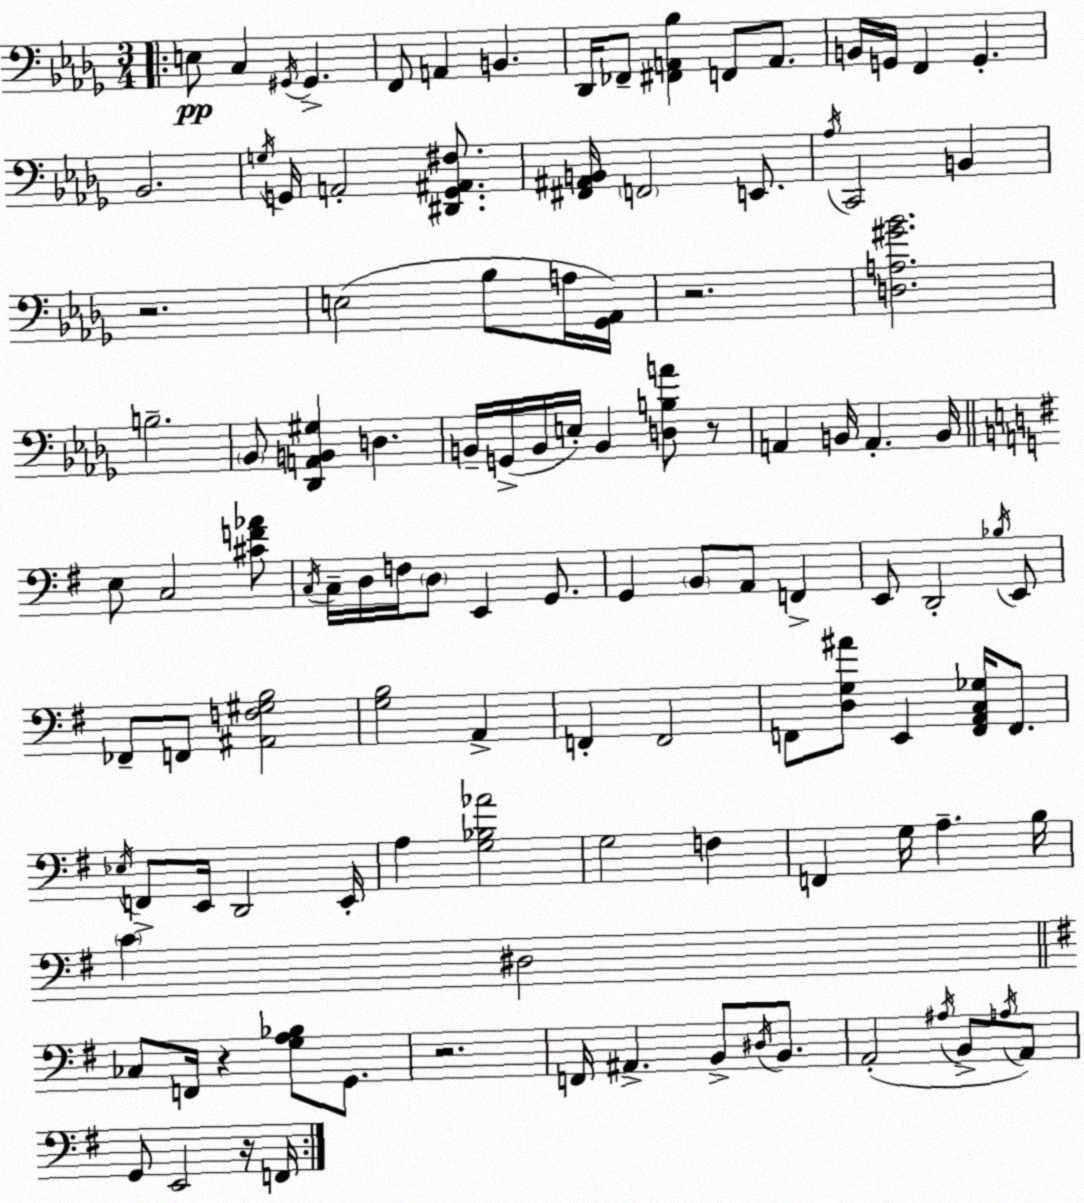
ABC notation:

X:1
T:
M:3/4
L:1/8
K:Bbm clef=bass
|: !pp!=E, C,2 {/^G,,/2} !accent!^G,,3 | F,, =A,,2 =B,,3 | D,,/2 !tenuto!_F,, [^F,,=A,,B,]2 =F,, =A,,3/2 | =B,,/2 =G,,/2 F,,2 .=G,,3 |
B,,6 | {/=G,/2} =G,,/2 .=A,,4 [^D,,=G,,^A,,^F,]3/2 | [^F,,^A,,=B,,]/2 =F,,4 =E,,3/2 | {/A,/2} C,,4 =B,,2 |
z6 | (=E,4 B, =A,/2 [G,,_A,,]/2) | z6 | [=D,=A,^GB]6 |
!tenuto!=B,6 | B,, [D,,=A,,=B,,^G,]2 =D,3 | !tenuto!=B,,/2 (!accent!=G,,/2 =B,,/2 .=E,/2) =B,,2 [=D,=B,=A] z | =A,,2 =B,,/2 .=A,,3 =B,,/2 ||
K:G clef=bass
E, C,4 [^C=F_A] | {/C,/2} !tenuto!C,/2 D,/2 =F,/2 D, E,,2 G,,3/2 | G,,2 B,, A,, !accent!=F,,2 | E,, .D,,4 {/_B,/2} E,, |
!tenuto!_F,, =F,, [^A,,=F,^G,B,]4 | [G,B,]4 !accent!A,,2 | .=F,,2 =F,,4 | =F,, [D,G,^A] E,,2 [=F,,=A,,C,_G,]/2 =F,,3/2 |
{/_E,/2} !accent!=F,, =E,,/2 D,,4 .=E,,/2 | A,2 [G,_B,_A]4 | G,4 =F,2 | =F,,2 G,/2 !tenuto!A,3 B,/2 |
C2 ^D,4 ||
K:G clef=bass
_C, =F,,/2 z2 [G,A,_B,] G,,3/2 | z6 | =F,,/2 !accent!^A,,3 !accent!B,, {/^D,/2} B,,3/2 | (.A,,4 {/^A,/2} !accent!B,, {/=A,/2} =A,,) |
G,, E,,4 z/2 =F,,/2 :|